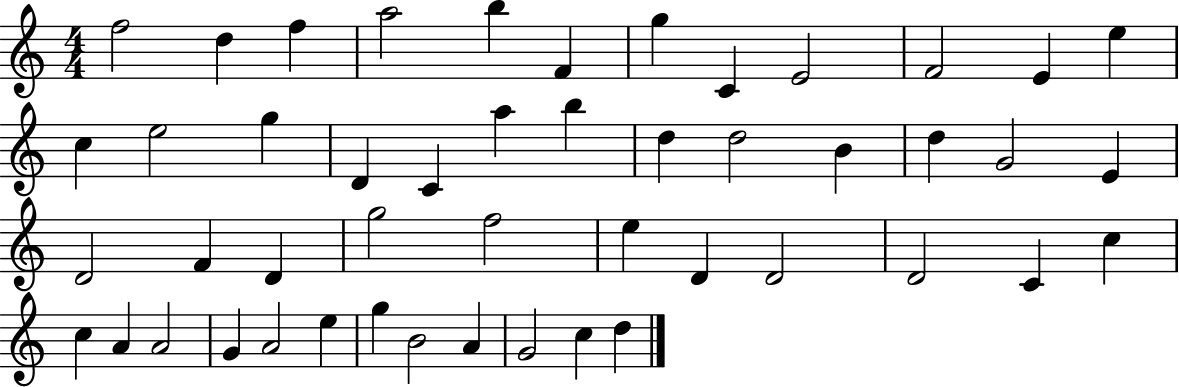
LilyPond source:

{
  \clef treble
  \numericTimeSignature
  \time 4/4
  \key c \major
  f''2 d''4 f''4 | a''2 b''4 f'4 | g''4 c'4 e'2 | f'2 e'4 e''4 | \break c''4 e''2 g''4 | d'4 c'4 a''4 b''4 | d''4 d''2 b'4 | d''4 g'2 e'4 | \break d'2 f'4 d'4 | g''2 f''2 | e''4 d'4 d'2 | d'2 c'4 c''4 | \break c''4 a'4 a'2 | g'4 a'2 e''4 | g''4 b'2 a'4 | g'2 c''4 d''4 | \break \bar "|."
}